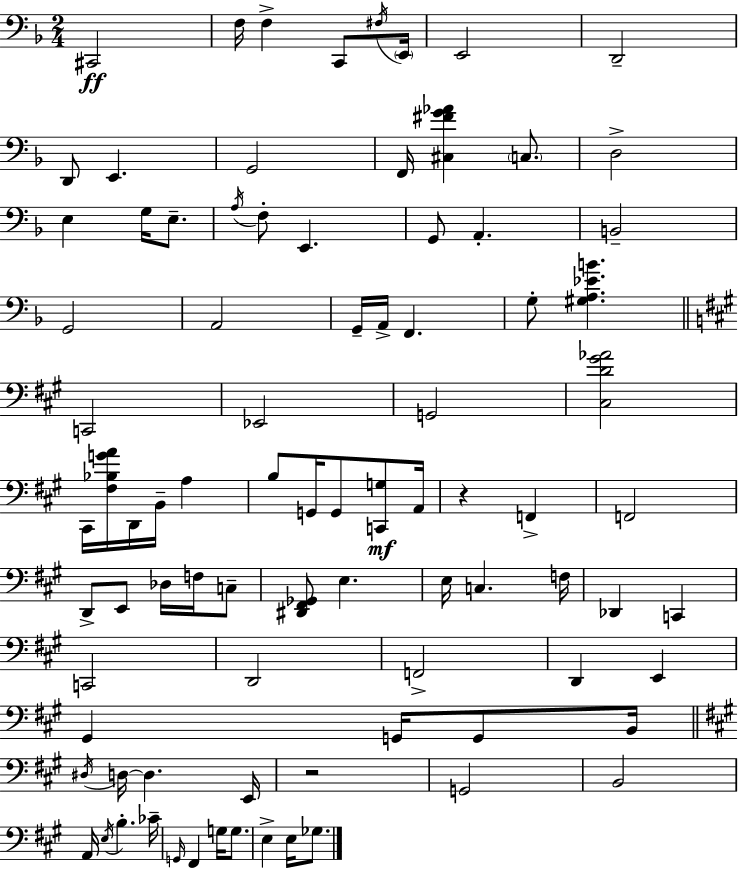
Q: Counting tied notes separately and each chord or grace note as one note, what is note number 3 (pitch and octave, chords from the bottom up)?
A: F3